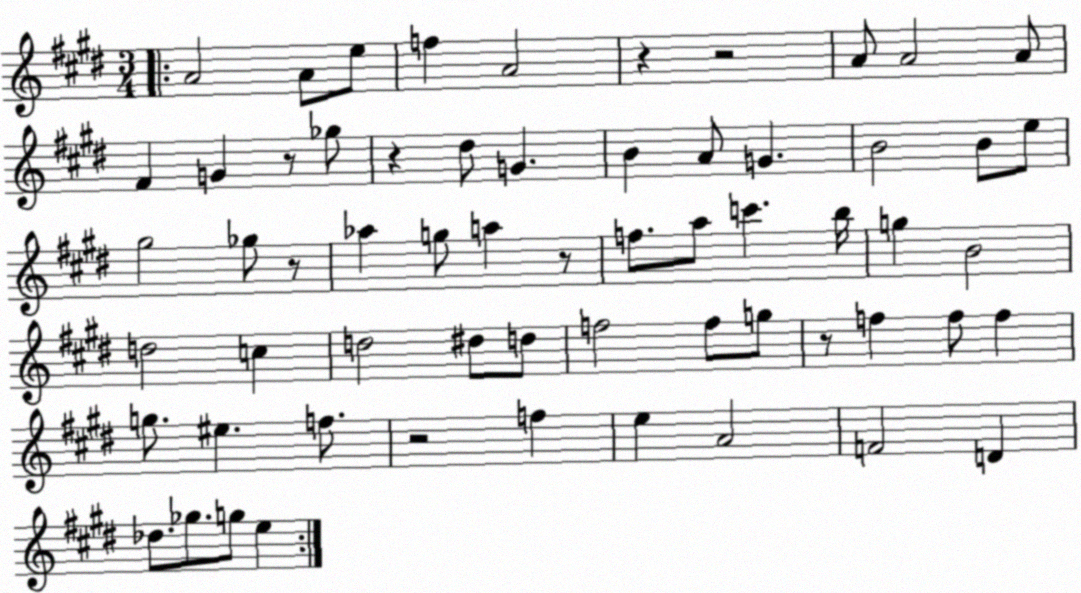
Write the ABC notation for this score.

X:1
T:
M:3/4
L:1/8
K:E
|: A4 A e | =f2 A4 | z2 z4 | A A4 A |
F2 =G2 z _g | z2 d =G3 | B2 A =G3 | B4 B e |
g4 _g z | _a2 =g =a2 z | =f3/2 a =c'3 b/2 | =g2 B4 |
=d4 =c2 | =d4 ^d =d | =f4 =f =g | z =f2 =f =f2 |
=g3/2 ^e3 =f3/2 | z4 =f2 | e2 A4 | =F4 =D2 |
_d3/2 _g3/2 =g e2 :|